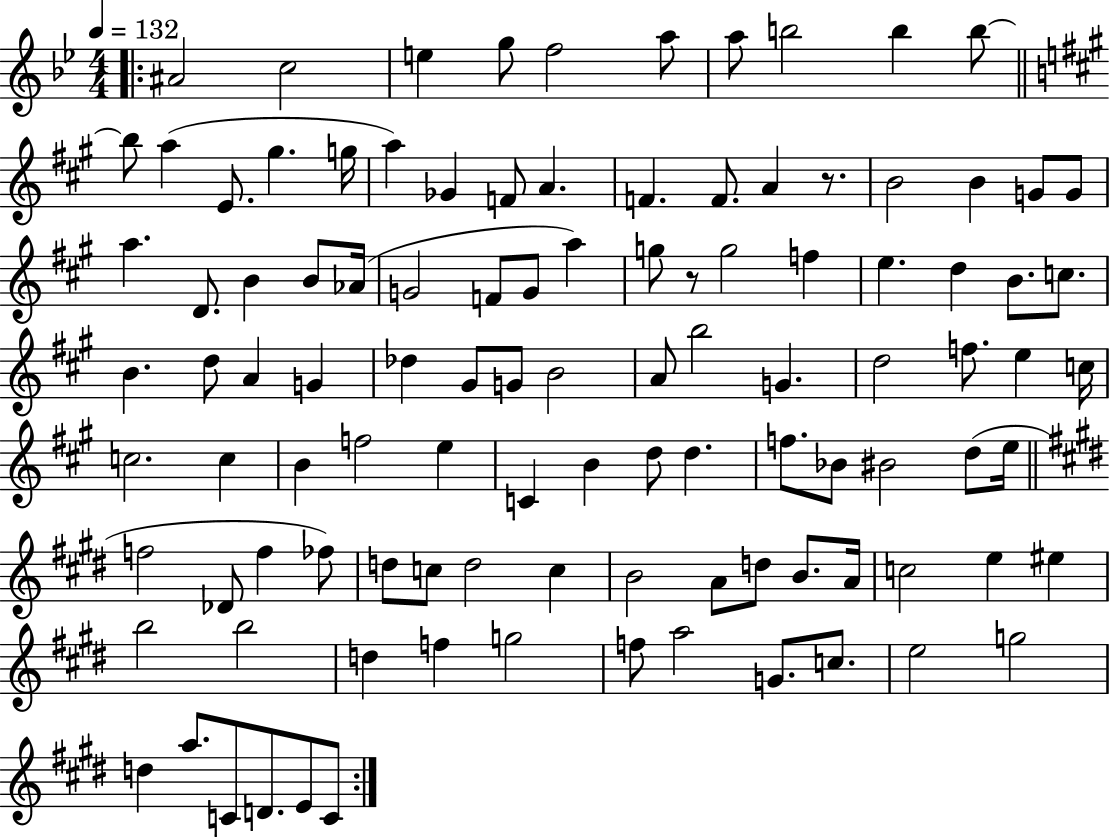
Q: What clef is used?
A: treble